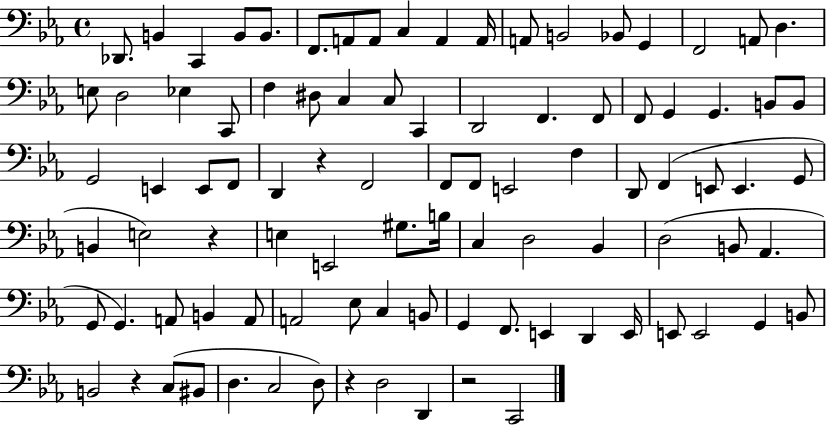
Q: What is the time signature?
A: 4/4